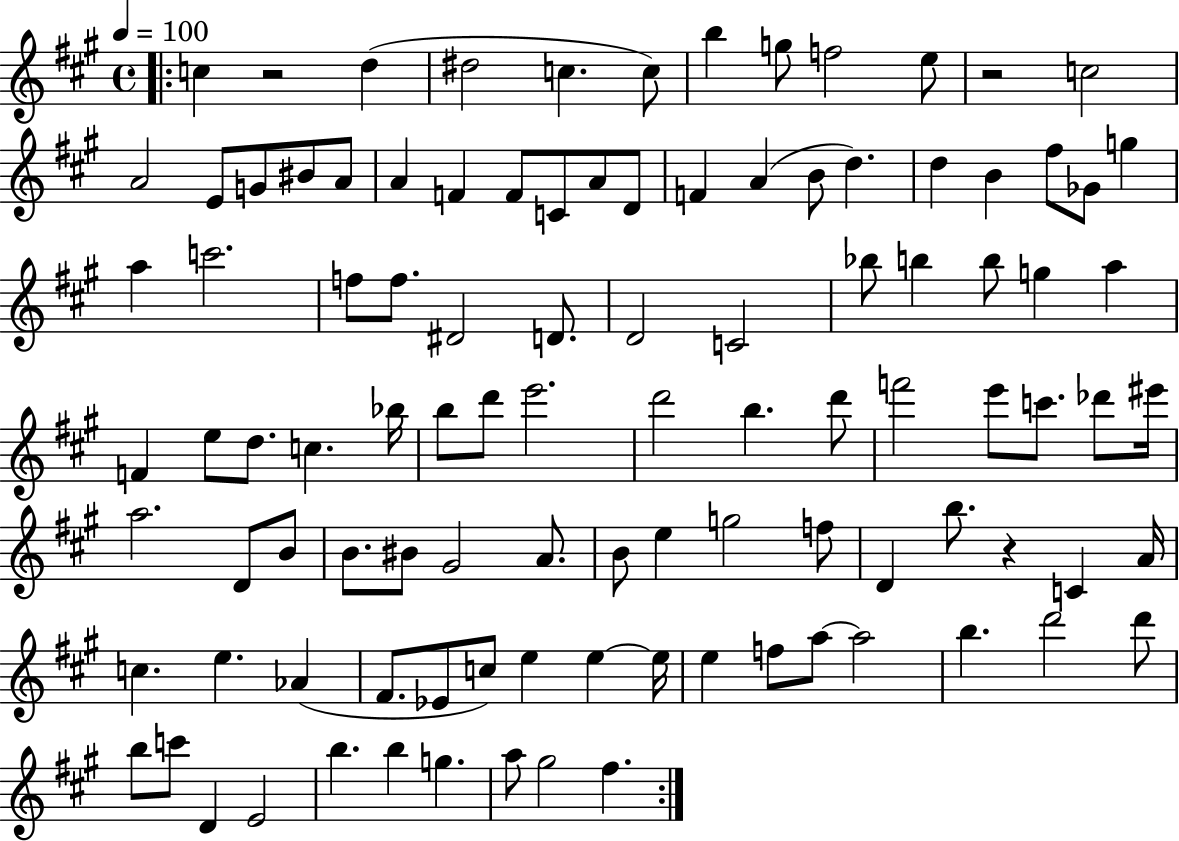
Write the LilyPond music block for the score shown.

{
  \clef treble
  \time 4/4
  \defaultTimeSignature
  \key a \major
  \tempo 4 = 100
  \repeat volta 2 { \bar ".|:" c''4 r2 d''4( | dis''2 c''4. c''8) | b''4 g''8 f''2 e''8 | r2 c''2 | \break a'2 e'8 g'8 bis'8 a'8 | a'4 f'4 f'8 c'8 a'8 d'8 | f'4 a'4( b'8 d''4.) | d''4 b'4 fis''8 ges'8 g''4 | \break a''4 c'''2. | f''8 f''8. dis'2 d'8. | d'2 c'2 | bes''8 b''4 b''8 g''4 a''4 | \break f'4 e''8 d''8. c''4. bes''16 | b''8 d'''8 e'''2. | d'''2 b''4. d'''8 | f'''2 e'''8 c'''8. des'''8 eis'''16 | \break a''2. d'8 b'8 | b'8. bis'8 gis'2 a'8. | b'8 e''4 g''2 f''8 | d'4 b''8. r4 c'4 a'16 | \break c''4. e''4. aes'4( | fis'8. ees'8 c''8) e''4 e''4~ e''16 | e''4 f''8 a''8~ a''2 | b''4. d'''2 d'''8 | \break b''8 c'''8 d'4 e'2 | b''4. b''4 g''4. | a''8 gis''2 fis''4. | }
}